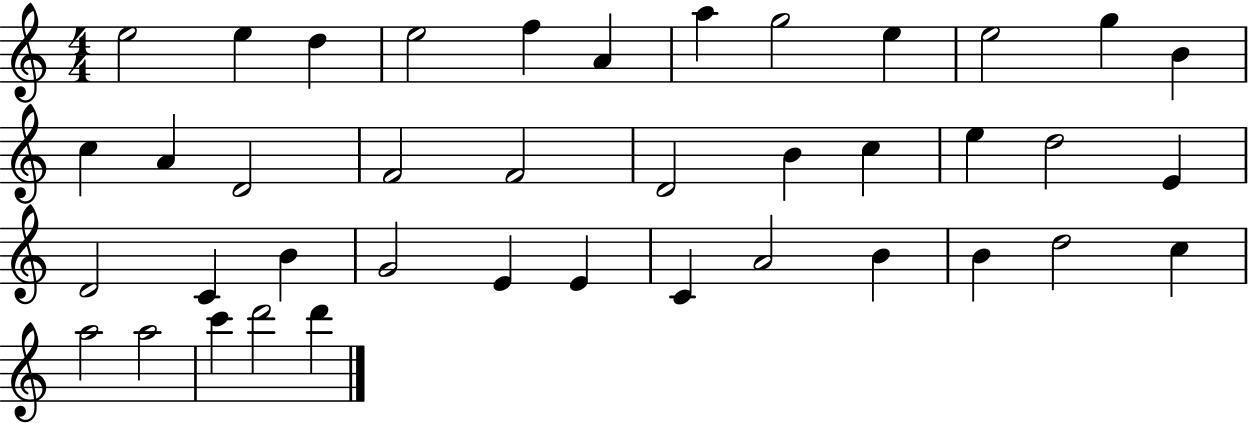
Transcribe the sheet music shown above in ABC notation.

X:1
T:
M:4/4
L:1/8
K:C
e4 e2 d2 | e4 f2 A2 | a2 g4 e2 | e4 g2 B2 |
c2 A2 D4 | F4 F4 | D4 B2 c2 | e2 d4 E2 |
D4 C2 B2 | G4 E2 E2 | C2 A4 B2 | B2 d4 c2 |
a4 a4 | c'2 d'4 d'2 |]